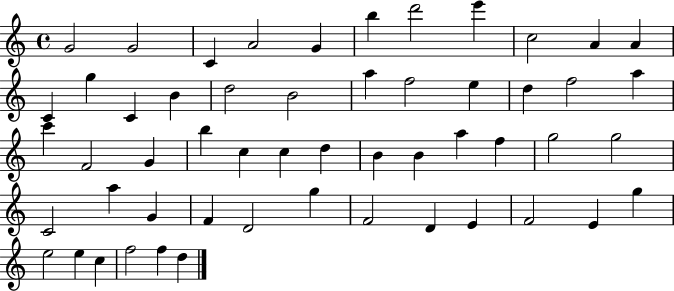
X:1
T:
M:C
L:1/8
K:C
G4 G4 | C2 A4 G2 | b2 d'4 e'2 | c4 A2 A2 |
C2 g2 C2 B2 | d4 B4 | a2 f4 e2 | d2 f4 a2 |
c'2 F4 G2 | b2 c2 c2 d2 | B2 B2 a2 f2 | g4 g4 |
C4 a2 G2 | F2 D4 g2 | F4 D2 E2 | F4 E2 g2 |
e4 e2 c2 | f4 f2 d2 |]